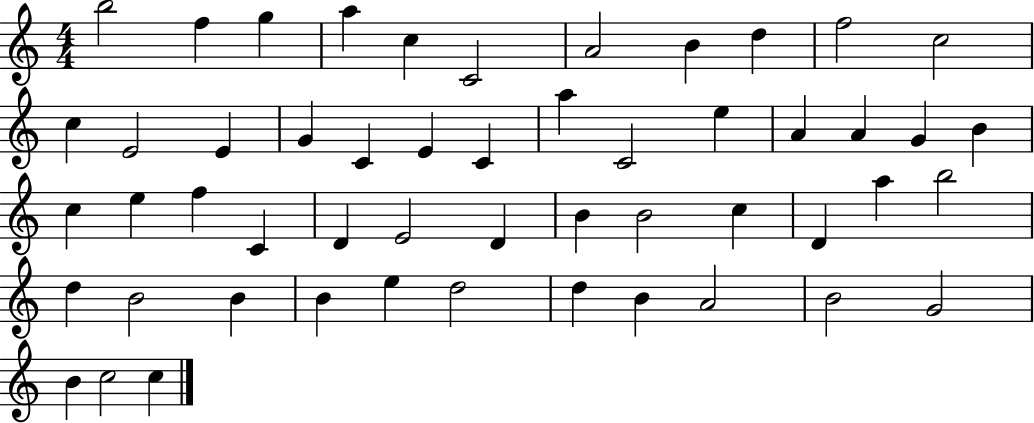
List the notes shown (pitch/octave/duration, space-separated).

B5/h F5/q G5/q A5/q C5/q C4/h A4/h B4/q D5/q F5/h C5/h C5/q E4/h E4/q G4/q C4/q E4/q C4/q A5/q C4/h E5/q A4/q A4/q G4/q B4/q C5/q E5/q F5/q C4/q D4/q E4/h D4/q B4/q B4/h C5/q D4/q A5/q B5/h D5/q B4/h B4/q B4/q E5/q D5/h D5/q B4/q A4/h B4/h G4/h B4/q C5/h C5/q